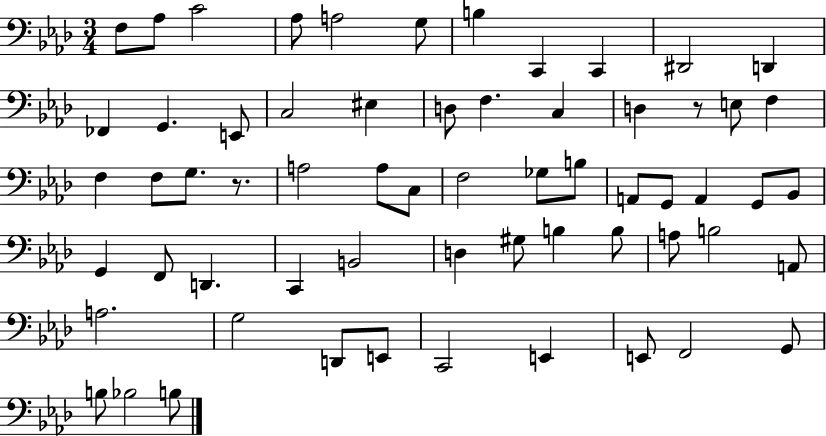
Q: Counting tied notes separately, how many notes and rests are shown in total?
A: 62